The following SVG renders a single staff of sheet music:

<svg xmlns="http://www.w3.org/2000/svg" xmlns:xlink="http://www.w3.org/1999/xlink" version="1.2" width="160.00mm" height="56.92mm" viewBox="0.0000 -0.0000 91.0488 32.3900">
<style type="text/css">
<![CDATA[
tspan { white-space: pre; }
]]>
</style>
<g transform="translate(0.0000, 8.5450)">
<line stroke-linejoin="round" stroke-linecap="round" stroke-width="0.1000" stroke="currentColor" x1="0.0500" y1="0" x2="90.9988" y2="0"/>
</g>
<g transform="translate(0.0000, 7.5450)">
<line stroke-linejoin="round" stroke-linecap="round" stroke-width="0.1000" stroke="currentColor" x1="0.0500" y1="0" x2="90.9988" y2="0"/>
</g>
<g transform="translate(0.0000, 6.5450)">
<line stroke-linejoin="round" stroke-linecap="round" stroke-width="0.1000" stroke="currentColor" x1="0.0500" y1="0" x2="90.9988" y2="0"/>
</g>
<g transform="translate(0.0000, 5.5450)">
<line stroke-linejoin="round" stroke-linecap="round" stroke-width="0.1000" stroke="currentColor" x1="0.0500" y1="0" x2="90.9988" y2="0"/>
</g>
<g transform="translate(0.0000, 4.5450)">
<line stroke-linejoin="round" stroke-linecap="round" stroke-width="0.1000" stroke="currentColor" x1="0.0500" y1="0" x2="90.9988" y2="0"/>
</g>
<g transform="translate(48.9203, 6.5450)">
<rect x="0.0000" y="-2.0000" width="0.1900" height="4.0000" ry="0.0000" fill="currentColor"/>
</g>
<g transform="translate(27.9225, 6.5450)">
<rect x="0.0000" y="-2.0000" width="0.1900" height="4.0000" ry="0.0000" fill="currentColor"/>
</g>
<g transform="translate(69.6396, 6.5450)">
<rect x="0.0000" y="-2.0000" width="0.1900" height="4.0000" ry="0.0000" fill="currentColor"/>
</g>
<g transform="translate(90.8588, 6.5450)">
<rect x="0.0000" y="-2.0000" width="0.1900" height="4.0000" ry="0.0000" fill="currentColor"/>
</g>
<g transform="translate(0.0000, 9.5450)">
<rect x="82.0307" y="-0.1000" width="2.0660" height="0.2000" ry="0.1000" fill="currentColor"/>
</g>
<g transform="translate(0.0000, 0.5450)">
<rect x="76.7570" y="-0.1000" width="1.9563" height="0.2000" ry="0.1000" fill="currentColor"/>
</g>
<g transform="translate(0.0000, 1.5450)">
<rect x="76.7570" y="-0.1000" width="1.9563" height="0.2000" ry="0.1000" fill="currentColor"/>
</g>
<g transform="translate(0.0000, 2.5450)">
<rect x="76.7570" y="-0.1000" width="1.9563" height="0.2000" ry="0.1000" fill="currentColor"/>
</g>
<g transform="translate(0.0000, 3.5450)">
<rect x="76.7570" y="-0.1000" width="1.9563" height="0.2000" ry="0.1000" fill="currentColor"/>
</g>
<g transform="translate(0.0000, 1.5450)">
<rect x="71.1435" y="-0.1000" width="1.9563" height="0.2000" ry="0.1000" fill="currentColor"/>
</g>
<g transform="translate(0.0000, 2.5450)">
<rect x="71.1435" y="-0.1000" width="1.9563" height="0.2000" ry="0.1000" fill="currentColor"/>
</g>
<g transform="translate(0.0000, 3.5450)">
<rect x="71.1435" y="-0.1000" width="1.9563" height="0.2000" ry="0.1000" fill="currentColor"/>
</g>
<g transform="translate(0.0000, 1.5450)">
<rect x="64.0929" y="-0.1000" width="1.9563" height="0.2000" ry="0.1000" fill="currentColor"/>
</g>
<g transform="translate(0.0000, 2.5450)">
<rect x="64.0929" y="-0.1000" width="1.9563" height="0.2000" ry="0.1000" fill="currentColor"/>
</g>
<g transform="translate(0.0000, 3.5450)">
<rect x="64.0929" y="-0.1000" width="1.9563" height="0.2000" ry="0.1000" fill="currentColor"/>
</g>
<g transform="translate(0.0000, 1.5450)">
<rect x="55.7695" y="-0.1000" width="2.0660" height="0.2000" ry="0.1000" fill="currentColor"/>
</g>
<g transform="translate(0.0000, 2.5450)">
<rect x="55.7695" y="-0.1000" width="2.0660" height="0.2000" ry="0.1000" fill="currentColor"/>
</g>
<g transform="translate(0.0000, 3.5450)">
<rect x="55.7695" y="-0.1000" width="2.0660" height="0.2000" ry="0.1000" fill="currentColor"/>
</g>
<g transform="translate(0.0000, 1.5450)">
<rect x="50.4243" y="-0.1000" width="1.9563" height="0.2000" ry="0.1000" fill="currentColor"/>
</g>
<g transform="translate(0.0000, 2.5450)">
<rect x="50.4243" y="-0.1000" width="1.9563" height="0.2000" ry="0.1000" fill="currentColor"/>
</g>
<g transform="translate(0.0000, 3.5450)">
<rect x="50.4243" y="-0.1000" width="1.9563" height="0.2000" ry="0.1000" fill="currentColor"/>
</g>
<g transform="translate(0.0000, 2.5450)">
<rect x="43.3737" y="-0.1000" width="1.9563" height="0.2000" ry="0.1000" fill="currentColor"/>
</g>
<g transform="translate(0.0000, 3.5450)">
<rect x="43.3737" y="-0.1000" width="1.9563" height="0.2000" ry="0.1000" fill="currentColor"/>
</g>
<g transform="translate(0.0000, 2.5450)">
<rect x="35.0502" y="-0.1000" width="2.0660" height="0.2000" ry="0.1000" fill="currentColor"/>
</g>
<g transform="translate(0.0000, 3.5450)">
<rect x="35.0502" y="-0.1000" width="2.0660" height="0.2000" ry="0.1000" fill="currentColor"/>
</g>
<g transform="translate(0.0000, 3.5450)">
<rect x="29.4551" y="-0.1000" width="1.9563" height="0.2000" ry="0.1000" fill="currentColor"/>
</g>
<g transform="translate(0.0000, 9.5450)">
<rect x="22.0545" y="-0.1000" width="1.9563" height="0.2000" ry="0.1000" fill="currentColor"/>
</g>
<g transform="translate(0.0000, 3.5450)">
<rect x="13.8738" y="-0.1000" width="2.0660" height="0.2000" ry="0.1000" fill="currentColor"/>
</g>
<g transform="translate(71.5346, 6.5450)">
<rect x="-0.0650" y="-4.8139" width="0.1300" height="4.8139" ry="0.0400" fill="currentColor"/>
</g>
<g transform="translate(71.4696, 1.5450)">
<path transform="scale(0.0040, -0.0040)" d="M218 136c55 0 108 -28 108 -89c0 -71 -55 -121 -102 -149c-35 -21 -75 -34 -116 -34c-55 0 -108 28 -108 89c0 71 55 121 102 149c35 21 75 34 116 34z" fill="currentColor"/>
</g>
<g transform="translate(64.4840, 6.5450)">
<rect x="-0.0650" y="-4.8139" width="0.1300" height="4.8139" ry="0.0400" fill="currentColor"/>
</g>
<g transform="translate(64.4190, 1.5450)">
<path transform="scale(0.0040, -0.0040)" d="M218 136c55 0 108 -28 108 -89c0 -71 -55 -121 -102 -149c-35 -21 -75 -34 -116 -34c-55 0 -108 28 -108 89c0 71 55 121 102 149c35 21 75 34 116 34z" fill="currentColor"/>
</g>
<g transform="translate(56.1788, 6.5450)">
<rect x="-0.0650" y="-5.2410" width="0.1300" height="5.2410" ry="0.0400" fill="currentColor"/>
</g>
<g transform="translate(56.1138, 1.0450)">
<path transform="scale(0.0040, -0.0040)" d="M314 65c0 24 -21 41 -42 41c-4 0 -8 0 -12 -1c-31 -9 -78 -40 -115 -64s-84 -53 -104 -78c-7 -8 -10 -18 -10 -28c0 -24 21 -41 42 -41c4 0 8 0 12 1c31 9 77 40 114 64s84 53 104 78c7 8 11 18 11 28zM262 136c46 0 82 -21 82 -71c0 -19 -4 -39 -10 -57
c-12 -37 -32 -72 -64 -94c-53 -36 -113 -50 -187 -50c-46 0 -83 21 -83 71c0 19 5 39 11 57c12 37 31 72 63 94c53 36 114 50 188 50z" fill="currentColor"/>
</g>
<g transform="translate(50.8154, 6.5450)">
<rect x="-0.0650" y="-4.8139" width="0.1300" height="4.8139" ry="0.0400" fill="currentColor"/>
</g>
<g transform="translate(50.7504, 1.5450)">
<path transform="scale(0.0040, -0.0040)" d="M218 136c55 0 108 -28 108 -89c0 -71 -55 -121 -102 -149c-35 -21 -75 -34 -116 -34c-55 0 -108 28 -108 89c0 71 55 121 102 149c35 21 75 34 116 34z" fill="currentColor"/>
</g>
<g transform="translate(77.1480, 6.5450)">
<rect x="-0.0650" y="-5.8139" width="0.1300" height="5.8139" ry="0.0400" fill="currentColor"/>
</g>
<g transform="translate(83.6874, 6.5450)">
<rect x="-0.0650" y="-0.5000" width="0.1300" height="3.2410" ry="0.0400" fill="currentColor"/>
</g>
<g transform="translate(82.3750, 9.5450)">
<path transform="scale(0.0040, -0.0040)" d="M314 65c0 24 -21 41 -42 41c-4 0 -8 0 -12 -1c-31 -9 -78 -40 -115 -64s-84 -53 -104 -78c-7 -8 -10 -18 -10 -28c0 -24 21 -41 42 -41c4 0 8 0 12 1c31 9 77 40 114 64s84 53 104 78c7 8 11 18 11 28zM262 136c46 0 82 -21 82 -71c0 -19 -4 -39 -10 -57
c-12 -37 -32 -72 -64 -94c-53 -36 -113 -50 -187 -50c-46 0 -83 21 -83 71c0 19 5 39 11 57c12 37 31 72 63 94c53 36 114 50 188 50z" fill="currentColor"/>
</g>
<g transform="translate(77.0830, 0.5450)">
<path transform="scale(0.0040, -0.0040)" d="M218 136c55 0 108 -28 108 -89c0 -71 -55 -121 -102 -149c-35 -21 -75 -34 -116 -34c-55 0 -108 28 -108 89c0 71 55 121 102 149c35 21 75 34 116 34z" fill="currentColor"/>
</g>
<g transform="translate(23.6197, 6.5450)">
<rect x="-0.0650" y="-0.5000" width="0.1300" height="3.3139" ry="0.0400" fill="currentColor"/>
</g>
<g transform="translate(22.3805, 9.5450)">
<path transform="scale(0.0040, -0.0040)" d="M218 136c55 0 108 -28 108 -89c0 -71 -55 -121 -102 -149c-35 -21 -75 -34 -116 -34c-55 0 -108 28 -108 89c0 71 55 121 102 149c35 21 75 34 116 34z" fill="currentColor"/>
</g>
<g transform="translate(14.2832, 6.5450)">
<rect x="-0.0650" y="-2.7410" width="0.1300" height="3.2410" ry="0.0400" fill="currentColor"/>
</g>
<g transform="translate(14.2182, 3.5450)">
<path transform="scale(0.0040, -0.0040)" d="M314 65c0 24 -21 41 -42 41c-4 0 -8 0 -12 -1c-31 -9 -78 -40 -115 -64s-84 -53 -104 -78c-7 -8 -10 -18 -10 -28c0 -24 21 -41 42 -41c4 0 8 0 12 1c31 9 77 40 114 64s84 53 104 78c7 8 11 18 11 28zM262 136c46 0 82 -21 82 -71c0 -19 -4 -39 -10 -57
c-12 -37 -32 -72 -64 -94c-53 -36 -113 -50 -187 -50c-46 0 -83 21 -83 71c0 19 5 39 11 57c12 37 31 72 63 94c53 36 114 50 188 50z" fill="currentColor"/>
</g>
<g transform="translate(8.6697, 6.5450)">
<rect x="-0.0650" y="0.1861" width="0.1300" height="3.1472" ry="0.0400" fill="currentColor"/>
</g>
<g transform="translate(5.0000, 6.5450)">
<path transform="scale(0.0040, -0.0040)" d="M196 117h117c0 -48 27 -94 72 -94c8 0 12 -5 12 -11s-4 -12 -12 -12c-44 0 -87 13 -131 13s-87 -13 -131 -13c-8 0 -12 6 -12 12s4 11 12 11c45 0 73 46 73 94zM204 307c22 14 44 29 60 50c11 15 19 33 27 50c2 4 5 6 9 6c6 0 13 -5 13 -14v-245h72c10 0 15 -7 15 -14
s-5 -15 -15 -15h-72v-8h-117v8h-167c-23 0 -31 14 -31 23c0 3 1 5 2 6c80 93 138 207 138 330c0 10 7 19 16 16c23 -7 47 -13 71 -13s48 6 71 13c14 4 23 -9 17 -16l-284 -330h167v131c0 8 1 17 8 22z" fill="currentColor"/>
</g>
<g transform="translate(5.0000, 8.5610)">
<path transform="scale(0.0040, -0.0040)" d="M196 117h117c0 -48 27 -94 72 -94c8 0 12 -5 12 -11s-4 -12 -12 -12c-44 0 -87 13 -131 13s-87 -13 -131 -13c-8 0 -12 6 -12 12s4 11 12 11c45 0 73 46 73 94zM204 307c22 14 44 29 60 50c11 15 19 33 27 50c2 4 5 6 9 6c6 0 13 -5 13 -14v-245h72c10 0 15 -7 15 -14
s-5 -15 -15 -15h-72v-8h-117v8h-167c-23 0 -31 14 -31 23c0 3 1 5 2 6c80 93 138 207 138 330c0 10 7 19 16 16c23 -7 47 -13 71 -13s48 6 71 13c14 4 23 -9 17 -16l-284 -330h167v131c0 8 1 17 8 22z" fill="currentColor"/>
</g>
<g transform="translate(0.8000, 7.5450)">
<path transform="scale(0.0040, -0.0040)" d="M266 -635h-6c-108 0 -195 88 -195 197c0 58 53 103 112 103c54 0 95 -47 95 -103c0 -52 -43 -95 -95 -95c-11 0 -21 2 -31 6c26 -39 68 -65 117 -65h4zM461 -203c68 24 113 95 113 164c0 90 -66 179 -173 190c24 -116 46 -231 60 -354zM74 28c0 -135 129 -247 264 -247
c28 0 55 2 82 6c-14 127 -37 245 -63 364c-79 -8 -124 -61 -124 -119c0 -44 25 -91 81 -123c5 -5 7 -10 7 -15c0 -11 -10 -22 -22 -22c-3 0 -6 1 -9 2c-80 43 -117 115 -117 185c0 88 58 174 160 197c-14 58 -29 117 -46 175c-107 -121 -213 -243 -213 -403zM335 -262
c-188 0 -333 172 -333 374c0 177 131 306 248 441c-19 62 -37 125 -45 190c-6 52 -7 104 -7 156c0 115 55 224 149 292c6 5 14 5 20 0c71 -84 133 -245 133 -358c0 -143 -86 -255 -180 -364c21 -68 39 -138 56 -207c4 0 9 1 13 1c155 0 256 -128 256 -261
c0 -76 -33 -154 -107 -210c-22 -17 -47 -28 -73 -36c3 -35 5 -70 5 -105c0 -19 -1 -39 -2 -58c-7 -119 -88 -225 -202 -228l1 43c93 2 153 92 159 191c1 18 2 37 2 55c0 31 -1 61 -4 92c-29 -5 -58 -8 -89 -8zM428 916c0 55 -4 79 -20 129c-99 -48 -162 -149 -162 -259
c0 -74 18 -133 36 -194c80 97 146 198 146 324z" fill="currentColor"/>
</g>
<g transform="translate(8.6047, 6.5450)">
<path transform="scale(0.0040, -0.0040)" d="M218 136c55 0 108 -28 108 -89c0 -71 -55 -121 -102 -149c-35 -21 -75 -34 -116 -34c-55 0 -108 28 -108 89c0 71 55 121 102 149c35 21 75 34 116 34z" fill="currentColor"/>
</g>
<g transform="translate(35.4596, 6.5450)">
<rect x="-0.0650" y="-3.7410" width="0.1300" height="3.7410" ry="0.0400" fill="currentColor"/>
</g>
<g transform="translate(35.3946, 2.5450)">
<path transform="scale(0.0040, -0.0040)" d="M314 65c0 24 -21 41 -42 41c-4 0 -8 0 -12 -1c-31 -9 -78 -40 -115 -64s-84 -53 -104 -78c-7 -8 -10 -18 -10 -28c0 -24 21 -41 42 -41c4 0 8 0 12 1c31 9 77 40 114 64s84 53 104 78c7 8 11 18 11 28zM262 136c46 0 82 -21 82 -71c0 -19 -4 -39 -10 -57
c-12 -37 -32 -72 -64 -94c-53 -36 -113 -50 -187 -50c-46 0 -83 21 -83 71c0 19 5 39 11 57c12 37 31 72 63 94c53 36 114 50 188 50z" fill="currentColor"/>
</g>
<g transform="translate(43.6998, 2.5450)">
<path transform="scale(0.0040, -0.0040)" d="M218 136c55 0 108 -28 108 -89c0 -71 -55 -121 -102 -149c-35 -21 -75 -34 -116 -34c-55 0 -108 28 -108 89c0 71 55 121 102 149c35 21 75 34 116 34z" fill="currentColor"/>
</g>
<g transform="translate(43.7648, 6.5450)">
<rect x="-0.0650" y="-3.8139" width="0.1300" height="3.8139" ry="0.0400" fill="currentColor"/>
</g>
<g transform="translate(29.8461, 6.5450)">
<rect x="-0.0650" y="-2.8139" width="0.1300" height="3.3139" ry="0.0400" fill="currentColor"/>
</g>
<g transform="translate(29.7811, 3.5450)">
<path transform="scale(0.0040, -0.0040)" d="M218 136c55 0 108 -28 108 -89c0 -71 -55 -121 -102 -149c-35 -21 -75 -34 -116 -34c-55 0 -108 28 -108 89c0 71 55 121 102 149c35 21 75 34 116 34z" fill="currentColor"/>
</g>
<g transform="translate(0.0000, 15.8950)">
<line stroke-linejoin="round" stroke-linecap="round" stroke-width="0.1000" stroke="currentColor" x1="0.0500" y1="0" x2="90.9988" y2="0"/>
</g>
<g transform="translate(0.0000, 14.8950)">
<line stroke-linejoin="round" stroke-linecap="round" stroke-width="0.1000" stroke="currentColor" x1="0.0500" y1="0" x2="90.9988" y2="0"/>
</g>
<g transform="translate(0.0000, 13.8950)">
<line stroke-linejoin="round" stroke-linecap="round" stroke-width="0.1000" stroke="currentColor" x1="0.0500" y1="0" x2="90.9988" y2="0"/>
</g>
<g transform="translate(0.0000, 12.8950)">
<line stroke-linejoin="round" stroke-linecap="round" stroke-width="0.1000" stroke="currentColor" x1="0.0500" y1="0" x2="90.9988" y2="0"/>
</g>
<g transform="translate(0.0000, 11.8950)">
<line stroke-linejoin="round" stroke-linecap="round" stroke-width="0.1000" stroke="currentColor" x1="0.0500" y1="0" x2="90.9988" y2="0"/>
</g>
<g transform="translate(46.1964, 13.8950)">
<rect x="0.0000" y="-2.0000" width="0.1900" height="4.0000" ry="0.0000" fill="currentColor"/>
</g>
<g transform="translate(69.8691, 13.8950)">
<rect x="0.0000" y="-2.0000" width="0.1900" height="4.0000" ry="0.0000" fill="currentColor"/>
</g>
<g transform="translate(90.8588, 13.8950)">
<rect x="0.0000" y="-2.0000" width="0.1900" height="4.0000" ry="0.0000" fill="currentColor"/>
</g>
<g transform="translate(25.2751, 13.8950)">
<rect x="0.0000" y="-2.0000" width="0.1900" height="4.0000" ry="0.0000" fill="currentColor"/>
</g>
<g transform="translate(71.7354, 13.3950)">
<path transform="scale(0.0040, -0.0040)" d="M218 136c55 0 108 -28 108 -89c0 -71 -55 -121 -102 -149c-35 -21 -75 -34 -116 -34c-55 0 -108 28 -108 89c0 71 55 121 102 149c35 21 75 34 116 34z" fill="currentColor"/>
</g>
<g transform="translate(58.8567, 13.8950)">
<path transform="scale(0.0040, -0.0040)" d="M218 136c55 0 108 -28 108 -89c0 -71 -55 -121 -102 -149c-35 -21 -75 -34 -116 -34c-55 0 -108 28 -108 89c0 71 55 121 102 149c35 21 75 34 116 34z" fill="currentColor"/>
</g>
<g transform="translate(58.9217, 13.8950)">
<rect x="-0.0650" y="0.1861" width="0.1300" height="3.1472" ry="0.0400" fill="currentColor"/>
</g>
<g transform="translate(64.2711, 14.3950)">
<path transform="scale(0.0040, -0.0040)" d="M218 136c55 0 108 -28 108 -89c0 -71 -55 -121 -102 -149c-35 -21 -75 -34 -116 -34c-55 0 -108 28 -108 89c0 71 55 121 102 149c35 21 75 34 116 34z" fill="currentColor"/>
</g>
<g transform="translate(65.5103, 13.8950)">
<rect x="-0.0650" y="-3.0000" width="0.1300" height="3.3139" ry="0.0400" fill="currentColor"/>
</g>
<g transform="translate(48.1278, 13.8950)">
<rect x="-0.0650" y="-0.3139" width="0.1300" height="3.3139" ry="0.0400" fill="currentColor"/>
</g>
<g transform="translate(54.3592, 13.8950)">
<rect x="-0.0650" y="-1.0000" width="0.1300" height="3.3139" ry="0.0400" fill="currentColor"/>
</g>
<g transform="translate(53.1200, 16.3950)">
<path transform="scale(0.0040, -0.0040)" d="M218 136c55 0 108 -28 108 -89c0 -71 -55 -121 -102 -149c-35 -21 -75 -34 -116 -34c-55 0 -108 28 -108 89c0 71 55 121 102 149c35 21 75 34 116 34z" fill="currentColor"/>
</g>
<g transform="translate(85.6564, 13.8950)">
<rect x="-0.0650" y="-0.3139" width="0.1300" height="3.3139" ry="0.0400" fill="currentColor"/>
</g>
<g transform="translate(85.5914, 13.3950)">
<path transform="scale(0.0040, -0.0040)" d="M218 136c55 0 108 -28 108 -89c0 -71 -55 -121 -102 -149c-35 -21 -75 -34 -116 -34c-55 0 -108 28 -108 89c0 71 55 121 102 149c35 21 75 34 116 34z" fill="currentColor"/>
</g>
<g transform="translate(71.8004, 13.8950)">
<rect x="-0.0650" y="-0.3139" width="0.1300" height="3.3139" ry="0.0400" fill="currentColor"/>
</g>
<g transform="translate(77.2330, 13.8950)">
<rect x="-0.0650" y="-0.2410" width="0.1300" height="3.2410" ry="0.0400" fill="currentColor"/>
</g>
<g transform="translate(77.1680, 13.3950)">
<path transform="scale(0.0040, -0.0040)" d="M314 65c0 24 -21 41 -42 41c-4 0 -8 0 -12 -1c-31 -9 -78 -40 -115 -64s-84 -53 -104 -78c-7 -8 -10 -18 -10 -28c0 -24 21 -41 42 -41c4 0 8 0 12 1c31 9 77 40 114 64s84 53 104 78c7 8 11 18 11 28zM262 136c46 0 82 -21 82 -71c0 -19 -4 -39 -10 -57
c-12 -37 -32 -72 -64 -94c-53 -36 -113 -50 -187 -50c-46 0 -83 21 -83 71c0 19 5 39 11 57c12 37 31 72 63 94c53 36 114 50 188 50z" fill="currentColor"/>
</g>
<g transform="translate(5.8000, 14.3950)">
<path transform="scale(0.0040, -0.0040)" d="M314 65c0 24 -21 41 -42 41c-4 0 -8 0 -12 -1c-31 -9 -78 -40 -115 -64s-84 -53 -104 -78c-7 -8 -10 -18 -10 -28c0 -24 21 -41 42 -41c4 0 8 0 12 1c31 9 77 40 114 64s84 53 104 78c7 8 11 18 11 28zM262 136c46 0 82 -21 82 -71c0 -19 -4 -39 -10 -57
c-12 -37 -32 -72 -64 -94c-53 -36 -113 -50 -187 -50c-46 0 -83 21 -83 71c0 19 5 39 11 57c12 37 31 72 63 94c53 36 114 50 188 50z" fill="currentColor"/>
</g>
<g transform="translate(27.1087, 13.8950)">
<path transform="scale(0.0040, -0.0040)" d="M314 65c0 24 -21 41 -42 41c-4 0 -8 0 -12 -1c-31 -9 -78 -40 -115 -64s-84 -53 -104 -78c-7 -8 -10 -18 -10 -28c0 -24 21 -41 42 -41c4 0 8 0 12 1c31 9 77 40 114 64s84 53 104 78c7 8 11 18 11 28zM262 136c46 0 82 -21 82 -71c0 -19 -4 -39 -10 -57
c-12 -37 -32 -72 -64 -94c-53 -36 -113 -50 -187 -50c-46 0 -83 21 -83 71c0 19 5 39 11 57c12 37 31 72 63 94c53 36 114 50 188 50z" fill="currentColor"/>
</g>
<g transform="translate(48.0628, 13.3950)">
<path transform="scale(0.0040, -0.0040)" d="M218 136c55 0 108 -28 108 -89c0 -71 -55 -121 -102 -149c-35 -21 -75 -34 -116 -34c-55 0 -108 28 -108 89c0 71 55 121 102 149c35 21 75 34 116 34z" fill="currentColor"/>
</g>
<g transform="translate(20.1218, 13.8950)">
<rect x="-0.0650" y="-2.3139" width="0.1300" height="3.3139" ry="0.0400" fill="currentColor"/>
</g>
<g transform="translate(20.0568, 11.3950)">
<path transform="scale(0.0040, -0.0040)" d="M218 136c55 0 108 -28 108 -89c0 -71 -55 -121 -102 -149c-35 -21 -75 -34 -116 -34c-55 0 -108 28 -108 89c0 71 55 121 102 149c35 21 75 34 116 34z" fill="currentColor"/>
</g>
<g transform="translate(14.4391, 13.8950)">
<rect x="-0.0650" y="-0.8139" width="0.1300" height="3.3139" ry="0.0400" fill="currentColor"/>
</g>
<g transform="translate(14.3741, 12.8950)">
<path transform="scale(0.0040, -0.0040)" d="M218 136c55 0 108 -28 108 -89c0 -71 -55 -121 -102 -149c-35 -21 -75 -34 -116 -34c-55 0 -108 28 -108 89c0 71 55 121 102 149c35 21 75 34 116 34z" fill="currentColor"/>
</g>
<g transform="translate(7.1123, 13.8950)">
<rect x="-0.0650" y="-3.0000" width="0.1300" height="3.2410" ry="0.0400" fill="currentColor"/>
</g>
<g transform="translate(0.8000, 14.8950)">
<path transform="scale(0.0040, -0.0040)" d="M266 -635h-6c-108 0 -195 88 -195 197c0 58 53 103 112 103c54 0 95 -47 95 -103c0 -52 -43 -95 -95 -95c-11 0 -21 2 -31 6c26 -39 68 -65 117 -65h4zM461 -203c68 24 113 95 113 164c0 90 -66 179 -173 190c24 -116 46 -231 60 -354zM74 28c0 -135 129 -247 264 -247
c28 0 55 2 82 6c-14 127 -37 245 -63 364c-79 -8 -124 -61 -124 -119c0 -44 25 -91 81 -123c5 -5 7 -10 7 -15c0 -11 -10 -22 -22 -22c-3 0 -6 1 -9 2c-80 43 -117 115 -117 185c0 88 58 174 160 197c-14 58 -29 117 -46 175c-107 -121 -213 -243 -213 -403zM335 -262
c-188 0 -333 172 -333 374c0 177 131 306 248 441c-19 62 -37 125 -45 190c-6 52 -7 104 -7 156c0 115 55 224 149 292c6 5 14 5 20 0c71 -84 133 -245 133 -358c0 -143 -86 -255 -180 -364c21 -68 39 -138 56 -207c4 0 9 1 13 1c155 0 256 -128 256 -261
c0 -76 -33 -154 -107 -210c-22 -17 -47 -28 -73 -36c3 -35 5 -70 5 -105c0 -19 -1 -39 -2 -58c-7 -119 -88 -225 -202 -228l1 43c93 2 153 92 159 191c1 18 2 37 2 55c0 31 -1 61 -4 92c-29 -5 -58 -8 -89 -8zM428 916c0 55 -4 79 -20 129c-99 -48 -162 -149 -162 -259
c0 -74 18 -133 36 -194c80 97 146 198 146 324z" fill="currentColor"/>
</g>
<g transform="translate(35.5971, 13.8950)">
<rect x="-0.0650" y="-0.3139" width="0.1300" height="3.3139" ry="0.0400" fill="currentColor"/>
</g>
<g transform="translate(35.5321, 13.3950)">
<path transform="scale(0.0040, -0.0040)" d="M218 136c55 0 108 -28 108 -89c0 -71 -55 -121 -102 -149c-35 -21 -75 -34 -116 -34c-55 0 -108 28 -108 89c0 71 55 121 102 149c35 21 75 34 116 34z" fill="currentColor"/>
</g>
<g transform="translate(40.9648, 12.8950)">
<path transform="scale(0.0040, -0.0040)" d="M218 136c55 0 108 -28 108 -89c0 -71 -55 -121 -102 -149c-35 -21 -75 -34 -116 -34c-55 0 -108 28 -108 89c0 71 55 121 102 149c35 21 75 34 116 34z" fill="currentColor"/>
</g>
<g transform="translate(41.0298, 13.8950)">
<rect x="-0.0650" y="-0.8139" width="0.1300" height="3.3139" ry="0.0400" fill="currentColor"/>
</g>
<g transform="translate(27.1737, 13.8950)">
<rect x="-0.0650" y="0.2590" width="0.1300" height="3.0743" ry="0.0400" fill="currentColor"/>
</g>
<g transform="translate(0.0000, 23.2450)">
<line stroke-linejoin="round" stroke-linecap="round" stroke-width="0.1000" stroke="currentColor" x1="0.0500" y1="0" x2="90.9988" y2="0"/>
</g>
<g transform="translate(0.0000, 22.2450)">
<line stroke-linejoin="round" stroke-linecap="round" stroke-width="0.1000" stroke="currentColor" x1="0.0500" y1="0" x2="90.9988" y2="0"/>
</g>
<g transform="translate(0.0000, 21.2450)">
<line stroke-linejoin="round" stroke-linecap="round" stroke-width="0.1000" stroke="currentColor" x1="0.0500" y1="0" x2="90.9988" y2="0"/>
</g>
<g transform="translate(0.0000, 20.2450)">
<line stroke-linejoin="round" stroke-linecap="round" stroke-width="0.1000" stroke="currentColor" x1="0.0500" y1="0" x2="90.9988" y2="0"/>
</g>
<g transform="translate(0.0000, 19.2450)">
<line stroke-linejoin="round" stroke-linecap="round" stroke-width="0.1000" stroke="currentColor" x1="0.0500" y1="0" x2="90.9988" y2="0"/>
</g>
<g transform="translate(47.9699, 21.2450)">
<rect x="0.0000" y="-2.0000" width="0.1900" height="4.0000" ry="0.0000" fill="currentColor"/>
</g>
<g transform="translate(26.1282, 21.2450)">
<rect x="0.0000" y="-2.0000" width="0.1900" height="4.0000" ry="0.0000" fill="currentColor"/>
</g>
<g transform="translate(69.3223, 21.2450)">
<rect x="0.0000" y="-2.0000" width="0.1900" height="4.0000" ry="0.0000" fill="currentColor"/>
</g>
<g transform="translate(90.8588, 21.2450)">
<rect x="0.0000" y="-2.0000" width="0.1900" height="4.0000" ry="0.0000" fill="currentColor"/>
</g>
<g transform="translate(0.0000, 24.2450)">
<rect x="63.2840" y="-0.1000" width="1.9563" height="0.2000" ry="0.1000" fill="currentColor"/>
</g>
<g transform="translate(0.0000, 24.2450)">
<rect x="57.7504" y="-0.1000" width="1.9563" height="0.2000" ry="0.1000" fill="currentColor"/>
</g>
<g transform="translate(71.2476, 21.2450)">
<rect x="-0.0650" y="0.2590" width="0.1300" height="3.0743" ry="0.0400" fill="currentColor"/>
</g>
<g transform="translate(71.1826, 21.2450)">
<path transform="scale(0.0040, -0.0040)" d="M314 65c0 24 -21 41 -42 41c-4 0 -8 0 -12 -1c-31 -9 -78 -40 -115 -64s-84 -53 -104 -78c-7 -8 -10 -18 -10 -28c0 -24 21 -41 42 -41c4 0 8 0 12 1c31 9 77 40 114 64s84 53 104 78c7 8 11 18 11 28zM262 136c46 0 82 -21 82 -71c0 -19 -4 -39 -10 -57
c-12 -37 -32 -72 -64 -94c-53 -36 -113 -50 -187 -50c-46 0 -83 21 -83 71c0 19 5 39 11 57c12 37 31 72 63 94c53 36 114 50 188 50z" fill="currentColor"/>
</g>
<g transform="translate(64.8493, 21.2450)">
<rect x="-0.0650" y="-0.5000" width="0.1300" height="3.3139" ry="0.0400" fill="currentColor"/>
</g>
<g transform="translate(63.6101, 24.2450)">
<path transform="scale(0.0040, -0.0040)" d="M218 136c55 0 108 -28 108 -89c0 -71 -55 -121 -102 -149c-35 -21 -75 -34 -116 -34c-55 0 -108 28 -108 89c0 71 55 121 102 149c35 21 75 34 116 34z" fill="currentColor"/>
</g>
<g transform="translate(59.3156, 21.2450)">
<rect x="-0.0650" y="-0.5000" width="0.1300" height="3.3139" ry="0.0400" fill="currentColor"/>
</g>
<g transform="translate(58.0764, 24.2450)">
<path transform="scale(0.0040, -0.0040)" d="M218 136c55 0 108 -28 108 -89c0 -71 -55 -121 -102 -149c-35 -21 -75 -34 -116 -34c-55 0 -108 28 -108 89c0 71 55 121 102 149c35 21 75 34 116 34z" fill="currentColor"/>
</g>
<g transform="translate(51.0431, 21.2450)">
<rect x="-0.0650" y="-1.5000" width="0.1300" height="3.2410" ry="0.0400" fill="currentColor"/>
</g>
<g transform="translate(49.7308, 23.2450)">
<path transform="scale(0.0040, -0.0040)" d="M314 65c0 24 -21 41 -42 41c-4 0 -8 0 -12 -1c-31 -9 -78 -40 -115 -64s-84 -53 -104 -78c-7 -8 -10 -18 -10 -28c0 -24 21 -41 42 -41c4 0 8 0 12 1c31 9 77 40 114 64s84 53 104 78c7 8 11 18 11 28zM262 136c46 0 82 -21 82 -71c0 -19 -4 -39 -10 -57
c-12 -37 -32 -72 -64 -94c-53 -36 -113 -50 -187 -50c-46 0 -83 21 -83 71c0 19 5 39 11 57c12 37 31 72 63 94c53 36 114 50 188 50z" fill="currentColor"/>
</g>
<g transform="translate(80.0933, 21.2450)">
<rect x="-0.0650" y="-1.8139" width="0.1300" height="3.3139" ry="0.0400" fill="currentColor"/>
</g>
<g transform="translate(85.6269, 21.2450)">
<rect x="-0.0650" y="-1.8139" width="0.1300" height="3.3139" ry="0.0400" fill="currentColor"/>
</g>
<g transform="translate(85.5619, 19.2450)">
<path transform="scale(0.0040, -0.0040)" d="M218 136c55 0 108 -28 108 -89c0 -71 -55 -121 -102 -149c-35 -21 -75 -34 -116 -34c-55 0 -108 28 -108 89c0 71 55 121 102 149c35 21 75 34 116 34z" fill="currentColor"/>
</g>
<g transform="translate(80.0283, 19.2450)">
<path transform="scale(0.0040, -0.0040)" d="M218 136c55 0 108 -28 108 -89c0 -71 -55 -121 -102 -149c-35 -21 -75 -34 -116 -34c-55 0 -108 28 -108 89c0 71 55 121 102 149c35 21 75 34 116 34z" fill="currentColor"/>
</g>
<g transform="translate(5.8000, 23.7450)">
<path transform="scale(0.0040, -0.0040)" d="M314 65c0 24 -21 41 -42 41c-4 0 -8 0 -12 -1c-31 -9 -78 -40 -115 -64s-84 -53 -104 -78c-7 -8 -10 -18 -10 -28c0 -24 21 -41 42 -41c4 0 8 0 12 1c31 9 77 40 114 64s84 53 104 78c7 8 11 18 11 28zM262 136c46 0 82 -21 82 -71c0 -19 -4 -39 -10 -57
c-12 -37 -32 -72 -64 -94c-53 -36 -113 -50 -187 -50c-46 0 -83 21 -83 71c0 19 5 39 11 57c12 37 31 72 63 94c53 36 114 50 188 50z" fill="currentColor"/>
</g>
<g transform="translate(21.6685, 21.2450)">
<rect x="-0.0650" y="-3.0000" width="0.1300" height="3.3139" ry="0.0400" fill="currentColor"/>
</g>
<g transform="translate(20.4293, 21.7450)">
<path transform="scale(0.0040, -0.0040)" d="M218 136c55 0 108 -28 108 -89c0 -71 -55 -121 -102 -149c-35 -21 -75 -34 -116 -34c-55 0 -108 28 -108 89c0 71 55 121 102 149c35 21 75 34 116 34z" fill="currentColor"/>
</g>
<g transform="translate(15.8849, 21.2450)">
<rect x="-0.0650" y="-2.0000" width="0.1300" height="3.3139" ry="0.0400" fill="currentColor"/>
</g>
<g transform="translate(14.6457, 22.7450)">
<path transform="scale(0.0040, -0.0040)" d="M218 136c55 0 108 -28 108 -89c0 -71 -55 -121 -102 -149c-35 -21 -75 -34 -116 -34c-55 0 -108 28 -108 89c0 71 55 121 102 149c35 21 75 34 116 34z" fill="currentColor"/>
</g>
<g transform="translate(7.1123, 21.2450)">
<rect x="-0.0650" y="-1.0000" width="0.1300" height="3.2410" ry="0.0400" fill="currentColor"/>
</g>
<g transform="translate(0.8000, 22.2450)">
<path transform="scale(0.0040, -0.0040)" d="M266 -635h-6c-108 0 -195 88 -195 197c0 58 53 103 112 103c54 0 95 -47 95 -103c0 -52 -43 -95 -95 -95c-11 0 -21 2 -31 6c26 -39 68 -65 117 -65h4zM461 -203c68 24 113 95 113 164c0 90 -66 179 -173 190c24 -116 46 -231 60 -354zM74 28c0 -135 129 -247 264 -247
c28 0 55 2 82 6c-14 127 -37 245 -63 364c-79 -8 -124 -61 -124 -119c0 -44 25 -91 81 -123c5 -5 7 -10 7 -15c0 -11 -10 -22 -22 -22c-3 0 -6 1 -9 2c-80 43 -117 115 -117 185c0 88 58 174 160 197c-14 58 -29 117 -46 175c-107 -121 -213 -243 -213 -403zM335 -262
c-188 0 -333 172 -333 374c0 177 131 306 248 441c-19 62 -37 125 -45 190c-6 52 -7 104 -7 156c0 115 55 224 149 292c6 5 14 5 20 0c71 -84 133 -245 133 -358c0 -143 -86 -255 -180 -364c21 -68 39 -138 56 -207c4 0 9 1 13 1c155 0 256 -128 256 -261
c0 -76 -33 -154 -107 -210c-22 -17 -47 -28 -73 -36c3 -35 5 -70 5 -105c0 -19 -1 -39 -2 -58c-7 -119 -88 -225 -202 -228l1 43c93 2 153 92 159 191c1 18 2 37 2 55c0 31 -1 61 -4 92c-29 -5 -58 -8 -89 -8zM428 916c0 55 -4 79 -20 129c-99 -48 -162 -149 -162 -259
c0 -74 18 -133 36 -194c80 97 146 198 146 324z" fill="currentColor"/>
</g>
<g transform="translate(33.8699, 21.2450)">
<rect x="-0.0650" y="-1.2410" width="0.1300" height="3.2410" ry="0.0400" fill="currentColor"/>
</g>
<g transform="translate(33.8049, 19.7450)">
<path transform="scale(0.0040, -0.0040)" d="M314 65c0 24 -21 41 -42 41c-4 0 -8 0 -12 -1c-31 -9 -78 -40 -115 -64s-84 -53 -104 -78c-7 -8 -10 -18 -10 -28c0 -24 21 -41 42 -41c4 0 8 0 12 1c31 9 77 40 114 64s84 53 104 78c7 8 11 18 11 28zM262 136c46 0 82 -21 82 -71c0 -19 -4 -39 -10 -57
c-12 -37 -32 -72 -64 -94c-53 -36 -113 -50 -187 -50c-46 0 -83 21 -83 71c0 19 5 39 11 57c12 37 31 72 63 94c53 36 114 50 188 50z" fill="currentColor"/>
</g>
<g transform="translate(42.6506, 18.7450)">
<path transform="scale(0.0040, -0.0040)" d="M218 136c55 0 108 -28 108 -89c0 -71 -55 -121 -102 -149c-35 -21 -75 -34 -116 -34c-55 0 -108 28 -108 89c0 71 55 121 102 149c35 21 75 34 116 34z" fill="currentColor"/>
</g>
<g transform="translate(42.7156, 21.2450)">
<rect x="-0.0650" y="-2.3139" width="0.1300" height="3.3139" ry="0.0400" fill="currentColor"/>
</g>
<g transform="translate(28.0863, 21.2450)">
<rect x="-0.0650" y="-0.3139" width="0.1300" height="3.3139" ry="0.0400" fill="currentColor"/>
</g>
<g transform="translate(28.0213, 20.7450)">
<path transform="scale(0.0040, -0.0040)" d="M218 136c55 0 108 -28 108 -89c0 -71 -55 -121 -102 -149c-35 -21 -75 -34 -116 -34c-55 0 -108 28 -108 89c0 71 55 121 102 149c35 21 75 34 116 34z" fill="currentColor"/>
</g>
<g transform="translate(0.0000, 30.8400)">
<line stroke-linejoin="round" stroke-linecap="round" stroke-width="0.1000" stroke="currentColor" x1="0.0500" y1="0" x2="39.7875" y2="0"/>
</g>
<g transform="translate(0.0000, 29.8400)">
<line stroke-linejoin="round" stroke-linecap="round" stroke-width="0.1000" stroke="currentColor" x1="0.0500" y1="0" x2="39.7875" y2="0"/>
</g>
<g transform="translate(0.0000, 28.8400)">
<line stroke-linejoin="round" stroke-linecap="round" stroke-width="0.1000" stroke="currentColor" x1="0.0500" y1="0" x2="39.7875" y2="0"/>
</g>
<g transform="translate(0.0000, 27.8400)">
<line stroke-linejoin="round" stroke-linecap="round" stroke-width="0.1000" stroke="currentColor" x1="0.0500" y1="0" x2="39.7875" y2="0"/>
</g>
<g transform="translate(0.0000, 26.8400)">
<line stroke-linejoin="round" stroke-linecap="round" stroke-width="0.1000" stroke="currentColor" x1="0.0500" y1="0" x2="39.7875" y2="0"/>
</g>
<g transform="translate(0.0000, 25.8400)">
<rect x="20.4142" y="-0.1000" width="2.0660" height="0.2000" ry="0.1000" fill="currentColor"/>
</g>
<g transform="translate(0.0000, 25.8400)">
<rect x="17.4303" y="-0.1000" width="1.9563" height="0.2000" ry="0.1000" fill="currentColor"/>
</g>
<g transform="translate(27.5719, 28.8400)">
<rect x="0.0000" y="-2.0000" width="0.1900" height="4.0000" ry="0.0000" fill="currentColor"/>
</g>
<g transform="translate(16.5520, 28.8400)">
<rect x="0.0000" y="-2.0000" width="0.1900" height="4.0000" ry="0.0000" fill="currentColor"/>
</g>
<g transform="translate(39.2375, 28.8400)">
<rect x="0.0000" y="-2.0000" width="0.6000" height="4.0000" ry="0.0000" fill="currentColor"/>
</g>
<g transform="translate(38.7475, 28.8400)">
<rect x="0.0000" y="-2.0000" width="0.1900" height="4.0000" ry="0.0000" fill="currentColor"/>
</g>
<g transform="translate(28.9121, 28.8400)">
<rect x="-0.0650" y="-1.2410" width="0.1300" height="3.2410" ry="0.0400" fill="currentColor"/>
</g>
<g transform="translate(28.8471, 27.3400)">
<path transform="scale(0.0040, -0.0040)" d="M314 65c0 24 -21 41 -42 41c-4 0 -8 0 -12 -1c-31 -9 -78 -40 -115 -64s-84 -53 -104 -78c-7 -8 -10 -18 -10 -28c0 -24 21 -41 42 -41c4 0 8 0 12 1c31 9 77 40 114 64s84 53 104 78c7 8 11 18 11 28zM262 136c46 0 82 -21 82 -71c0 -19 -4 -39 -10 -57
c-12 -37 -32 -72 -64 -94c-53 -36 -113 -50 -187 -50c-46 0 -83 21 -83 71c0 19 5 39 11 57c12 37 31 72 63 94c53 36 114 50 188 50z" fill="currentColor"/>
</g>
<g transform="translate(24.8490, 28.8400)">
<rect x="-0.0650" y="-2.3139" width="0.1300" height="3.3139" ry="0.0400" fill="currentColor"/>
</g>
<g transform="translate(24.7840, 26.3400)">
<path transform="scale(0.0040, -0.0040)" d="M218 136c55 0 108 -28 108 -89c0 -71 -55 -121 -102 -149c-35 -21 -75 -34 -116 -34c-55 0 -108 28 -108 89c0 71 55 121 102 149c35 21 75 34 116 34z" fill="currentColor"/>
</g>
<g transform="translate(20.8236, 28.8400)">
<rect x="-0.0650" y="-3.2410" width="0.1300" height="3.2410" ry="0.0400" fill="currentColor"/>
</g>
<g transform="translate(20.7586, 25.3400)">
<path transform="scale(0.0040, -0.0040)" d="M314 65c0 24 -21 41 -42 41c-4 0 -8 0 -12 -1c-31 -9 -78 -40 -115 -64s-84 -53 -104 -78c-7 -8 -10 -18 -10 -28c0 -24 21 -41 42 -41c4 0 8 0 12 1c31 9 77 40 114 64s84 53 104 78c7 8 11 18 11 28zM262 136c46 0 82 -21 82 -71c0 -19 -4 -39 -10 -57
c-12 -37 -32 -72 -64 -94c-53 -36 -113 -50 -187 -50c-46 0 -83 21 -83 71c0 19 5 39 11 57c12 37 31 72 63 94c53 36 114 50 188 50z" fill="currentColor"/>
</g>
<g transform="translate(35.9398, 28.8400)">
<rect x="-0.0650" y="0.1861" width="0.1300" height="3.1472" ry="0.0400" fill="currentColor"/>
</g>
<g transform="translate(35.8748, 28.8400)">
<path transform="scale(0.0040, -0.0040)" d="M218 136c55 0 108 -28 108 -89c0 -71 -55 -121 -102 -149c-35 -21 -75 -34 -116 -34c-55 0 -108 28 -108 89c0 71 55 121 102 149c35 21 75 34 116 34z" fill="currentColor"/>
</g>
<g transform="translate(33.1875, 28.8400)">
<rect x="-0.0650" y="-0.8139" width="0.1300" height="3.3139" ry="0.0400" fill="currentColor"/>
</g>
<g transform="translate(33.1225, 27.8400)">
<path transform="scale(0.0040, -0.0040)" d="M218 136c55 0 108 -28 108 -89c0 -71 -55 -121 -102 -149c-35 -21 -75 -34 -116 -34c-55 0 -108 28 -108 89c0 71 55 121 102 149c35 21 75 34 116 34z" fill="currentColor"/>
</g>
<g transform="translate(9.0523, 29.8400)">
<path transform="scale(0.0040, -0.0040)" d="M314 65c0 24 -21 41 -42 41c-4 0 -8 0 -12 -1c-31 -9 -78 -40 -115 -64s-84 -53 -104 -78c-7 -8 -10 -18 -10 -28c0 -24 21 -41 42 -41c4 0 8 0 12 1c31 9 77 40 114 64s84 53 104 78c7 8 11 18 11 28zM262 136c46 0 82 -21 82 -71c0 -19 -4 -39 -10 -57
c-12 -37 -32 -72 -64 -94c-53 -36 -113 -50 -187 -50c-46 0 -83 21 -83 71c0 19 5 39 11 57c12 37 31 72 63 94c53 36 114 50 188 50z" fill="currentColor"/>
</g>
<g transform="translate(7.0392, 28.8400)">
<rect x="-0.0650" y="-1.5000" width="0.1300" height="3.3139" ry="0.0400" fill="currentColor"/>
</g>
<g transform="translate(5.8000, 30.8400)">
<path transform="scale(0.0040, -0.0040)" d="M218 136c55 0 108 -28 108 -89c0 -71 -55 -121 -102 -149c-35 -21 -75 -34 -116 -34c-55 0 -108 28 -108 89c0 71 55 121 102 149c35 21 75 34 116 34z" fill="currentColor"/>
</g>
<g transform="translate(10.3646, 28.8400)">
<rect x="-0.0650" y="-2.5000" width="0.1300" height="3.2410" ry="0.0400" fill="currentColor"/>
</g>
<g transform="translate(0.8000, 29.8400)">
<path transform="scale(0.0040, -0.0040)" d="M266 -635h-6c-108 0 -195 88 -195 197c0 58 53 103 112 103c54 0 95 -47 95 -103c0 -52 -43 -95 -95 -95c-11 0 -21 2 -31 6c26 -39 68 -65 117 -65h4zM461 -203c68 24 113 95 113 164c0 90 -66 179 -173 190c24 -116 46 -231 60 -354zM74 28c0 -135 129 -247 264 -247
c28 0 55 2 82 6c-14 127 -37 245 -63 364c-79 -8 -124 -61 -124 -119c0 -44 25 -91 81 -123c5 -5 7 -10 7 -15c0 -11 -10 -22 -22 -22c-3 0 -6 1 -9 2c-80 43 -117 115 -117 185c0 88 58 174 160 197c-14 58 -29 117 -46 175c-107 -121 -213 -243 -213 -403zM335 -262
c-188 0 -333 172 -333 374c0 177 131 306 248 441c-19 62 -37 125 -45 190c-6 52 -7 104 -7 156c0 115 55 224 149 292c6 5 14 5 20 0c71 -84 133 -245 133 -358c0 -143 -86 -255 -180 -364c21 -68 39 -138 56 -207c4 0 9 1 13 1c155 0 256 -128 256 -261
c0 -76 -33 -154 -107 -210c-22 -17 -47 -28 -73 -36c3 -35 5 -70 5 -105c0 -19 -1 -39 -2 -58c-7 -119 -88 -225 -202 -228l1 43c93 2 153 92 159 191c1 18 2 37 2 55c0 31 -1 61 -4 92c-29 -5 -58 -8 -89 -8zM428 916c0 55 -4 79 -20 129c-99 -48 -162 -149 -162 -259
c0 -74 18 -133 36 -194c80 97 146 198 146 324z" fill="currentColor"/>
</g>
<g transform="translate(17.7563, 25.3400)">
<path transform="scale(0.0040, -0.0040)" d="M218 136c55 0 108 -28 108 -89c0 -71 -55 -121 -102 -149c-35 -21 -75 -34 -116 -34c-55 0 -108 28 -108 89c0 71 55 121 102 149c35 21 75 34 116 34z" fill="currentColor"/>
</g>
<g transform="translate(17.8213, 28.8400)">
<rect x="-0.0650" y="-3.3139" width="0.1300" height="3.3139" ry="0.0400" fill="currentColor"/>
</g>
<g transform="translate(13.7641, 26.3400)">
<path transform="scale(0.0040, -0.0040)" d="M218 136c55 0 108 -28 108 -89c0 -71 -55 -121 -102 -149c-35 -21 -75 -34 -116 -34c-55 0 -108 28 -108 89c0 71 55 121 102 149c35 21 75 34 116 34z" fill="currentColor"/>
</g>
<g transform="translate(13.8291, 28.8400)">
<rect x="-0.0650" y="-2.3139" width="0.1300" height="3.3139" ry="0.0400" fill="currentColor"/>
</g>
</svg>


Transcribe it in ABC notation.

X:1
T:
M:4/4
L:1/8
K:C
B2 a4 C2 | a2 c'4 c'2 | e'2 f'4 e'2 | e'2 g'2 C4 |
A4 d2 g2 | B4 c2 d2 | c2 D2 B2 A2 | c2 c4 c2 |
D4 F2 A2 | c2 e4 g2 | E4 C2 C2 | B4 f2 f2 |
E2 G4 g2 | b2 b4 g2 | e4 d2 B2 |]